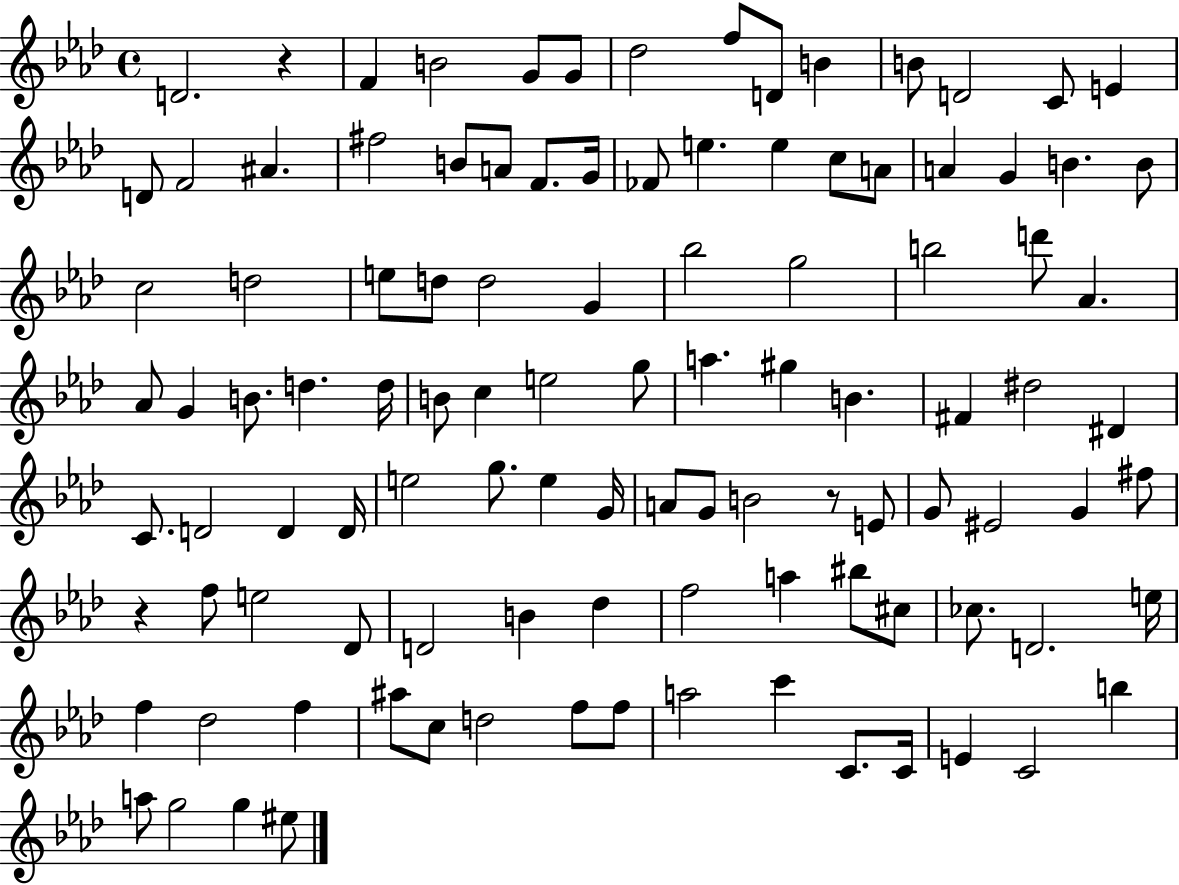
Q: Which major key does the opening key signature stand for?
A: Ab major